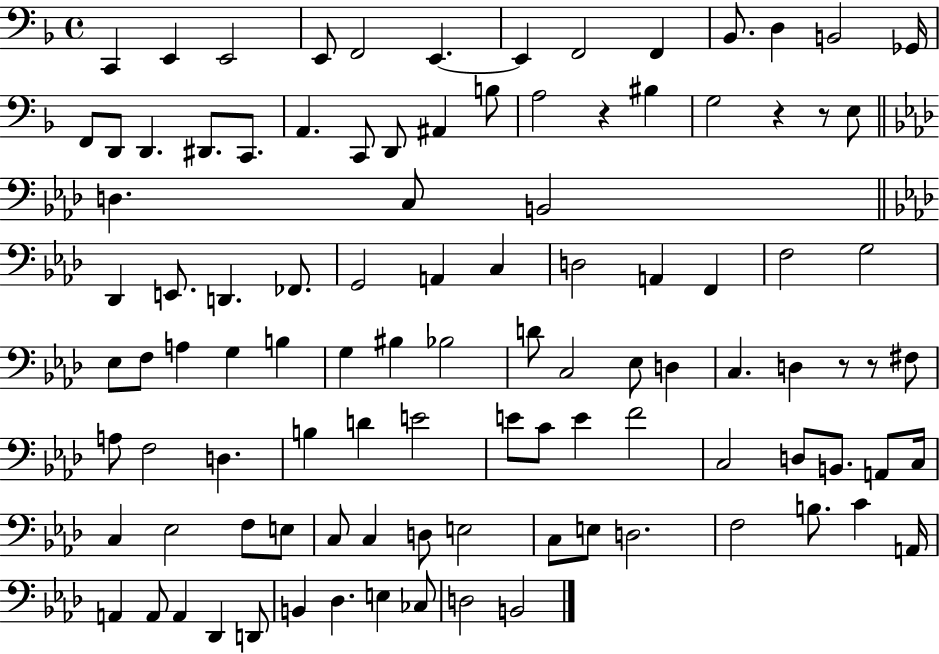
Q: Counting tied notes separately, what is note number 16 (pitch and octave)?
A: D2